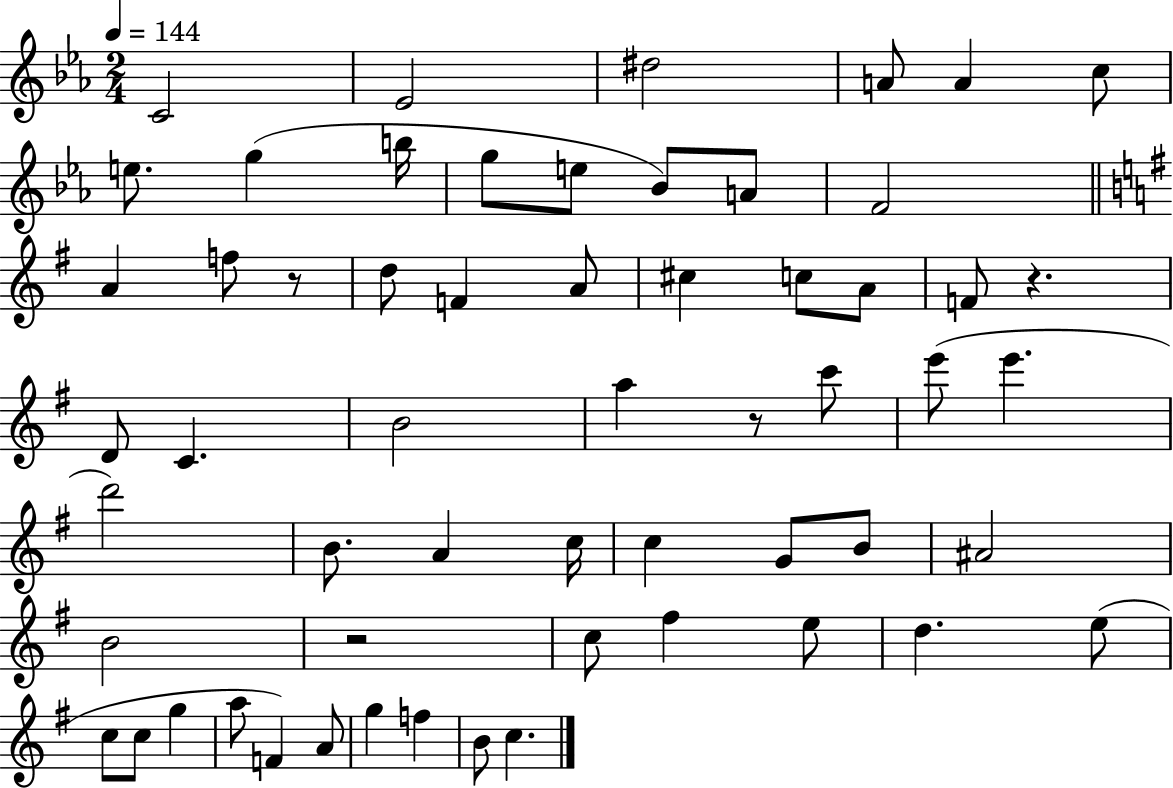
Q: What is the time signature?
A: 2/4